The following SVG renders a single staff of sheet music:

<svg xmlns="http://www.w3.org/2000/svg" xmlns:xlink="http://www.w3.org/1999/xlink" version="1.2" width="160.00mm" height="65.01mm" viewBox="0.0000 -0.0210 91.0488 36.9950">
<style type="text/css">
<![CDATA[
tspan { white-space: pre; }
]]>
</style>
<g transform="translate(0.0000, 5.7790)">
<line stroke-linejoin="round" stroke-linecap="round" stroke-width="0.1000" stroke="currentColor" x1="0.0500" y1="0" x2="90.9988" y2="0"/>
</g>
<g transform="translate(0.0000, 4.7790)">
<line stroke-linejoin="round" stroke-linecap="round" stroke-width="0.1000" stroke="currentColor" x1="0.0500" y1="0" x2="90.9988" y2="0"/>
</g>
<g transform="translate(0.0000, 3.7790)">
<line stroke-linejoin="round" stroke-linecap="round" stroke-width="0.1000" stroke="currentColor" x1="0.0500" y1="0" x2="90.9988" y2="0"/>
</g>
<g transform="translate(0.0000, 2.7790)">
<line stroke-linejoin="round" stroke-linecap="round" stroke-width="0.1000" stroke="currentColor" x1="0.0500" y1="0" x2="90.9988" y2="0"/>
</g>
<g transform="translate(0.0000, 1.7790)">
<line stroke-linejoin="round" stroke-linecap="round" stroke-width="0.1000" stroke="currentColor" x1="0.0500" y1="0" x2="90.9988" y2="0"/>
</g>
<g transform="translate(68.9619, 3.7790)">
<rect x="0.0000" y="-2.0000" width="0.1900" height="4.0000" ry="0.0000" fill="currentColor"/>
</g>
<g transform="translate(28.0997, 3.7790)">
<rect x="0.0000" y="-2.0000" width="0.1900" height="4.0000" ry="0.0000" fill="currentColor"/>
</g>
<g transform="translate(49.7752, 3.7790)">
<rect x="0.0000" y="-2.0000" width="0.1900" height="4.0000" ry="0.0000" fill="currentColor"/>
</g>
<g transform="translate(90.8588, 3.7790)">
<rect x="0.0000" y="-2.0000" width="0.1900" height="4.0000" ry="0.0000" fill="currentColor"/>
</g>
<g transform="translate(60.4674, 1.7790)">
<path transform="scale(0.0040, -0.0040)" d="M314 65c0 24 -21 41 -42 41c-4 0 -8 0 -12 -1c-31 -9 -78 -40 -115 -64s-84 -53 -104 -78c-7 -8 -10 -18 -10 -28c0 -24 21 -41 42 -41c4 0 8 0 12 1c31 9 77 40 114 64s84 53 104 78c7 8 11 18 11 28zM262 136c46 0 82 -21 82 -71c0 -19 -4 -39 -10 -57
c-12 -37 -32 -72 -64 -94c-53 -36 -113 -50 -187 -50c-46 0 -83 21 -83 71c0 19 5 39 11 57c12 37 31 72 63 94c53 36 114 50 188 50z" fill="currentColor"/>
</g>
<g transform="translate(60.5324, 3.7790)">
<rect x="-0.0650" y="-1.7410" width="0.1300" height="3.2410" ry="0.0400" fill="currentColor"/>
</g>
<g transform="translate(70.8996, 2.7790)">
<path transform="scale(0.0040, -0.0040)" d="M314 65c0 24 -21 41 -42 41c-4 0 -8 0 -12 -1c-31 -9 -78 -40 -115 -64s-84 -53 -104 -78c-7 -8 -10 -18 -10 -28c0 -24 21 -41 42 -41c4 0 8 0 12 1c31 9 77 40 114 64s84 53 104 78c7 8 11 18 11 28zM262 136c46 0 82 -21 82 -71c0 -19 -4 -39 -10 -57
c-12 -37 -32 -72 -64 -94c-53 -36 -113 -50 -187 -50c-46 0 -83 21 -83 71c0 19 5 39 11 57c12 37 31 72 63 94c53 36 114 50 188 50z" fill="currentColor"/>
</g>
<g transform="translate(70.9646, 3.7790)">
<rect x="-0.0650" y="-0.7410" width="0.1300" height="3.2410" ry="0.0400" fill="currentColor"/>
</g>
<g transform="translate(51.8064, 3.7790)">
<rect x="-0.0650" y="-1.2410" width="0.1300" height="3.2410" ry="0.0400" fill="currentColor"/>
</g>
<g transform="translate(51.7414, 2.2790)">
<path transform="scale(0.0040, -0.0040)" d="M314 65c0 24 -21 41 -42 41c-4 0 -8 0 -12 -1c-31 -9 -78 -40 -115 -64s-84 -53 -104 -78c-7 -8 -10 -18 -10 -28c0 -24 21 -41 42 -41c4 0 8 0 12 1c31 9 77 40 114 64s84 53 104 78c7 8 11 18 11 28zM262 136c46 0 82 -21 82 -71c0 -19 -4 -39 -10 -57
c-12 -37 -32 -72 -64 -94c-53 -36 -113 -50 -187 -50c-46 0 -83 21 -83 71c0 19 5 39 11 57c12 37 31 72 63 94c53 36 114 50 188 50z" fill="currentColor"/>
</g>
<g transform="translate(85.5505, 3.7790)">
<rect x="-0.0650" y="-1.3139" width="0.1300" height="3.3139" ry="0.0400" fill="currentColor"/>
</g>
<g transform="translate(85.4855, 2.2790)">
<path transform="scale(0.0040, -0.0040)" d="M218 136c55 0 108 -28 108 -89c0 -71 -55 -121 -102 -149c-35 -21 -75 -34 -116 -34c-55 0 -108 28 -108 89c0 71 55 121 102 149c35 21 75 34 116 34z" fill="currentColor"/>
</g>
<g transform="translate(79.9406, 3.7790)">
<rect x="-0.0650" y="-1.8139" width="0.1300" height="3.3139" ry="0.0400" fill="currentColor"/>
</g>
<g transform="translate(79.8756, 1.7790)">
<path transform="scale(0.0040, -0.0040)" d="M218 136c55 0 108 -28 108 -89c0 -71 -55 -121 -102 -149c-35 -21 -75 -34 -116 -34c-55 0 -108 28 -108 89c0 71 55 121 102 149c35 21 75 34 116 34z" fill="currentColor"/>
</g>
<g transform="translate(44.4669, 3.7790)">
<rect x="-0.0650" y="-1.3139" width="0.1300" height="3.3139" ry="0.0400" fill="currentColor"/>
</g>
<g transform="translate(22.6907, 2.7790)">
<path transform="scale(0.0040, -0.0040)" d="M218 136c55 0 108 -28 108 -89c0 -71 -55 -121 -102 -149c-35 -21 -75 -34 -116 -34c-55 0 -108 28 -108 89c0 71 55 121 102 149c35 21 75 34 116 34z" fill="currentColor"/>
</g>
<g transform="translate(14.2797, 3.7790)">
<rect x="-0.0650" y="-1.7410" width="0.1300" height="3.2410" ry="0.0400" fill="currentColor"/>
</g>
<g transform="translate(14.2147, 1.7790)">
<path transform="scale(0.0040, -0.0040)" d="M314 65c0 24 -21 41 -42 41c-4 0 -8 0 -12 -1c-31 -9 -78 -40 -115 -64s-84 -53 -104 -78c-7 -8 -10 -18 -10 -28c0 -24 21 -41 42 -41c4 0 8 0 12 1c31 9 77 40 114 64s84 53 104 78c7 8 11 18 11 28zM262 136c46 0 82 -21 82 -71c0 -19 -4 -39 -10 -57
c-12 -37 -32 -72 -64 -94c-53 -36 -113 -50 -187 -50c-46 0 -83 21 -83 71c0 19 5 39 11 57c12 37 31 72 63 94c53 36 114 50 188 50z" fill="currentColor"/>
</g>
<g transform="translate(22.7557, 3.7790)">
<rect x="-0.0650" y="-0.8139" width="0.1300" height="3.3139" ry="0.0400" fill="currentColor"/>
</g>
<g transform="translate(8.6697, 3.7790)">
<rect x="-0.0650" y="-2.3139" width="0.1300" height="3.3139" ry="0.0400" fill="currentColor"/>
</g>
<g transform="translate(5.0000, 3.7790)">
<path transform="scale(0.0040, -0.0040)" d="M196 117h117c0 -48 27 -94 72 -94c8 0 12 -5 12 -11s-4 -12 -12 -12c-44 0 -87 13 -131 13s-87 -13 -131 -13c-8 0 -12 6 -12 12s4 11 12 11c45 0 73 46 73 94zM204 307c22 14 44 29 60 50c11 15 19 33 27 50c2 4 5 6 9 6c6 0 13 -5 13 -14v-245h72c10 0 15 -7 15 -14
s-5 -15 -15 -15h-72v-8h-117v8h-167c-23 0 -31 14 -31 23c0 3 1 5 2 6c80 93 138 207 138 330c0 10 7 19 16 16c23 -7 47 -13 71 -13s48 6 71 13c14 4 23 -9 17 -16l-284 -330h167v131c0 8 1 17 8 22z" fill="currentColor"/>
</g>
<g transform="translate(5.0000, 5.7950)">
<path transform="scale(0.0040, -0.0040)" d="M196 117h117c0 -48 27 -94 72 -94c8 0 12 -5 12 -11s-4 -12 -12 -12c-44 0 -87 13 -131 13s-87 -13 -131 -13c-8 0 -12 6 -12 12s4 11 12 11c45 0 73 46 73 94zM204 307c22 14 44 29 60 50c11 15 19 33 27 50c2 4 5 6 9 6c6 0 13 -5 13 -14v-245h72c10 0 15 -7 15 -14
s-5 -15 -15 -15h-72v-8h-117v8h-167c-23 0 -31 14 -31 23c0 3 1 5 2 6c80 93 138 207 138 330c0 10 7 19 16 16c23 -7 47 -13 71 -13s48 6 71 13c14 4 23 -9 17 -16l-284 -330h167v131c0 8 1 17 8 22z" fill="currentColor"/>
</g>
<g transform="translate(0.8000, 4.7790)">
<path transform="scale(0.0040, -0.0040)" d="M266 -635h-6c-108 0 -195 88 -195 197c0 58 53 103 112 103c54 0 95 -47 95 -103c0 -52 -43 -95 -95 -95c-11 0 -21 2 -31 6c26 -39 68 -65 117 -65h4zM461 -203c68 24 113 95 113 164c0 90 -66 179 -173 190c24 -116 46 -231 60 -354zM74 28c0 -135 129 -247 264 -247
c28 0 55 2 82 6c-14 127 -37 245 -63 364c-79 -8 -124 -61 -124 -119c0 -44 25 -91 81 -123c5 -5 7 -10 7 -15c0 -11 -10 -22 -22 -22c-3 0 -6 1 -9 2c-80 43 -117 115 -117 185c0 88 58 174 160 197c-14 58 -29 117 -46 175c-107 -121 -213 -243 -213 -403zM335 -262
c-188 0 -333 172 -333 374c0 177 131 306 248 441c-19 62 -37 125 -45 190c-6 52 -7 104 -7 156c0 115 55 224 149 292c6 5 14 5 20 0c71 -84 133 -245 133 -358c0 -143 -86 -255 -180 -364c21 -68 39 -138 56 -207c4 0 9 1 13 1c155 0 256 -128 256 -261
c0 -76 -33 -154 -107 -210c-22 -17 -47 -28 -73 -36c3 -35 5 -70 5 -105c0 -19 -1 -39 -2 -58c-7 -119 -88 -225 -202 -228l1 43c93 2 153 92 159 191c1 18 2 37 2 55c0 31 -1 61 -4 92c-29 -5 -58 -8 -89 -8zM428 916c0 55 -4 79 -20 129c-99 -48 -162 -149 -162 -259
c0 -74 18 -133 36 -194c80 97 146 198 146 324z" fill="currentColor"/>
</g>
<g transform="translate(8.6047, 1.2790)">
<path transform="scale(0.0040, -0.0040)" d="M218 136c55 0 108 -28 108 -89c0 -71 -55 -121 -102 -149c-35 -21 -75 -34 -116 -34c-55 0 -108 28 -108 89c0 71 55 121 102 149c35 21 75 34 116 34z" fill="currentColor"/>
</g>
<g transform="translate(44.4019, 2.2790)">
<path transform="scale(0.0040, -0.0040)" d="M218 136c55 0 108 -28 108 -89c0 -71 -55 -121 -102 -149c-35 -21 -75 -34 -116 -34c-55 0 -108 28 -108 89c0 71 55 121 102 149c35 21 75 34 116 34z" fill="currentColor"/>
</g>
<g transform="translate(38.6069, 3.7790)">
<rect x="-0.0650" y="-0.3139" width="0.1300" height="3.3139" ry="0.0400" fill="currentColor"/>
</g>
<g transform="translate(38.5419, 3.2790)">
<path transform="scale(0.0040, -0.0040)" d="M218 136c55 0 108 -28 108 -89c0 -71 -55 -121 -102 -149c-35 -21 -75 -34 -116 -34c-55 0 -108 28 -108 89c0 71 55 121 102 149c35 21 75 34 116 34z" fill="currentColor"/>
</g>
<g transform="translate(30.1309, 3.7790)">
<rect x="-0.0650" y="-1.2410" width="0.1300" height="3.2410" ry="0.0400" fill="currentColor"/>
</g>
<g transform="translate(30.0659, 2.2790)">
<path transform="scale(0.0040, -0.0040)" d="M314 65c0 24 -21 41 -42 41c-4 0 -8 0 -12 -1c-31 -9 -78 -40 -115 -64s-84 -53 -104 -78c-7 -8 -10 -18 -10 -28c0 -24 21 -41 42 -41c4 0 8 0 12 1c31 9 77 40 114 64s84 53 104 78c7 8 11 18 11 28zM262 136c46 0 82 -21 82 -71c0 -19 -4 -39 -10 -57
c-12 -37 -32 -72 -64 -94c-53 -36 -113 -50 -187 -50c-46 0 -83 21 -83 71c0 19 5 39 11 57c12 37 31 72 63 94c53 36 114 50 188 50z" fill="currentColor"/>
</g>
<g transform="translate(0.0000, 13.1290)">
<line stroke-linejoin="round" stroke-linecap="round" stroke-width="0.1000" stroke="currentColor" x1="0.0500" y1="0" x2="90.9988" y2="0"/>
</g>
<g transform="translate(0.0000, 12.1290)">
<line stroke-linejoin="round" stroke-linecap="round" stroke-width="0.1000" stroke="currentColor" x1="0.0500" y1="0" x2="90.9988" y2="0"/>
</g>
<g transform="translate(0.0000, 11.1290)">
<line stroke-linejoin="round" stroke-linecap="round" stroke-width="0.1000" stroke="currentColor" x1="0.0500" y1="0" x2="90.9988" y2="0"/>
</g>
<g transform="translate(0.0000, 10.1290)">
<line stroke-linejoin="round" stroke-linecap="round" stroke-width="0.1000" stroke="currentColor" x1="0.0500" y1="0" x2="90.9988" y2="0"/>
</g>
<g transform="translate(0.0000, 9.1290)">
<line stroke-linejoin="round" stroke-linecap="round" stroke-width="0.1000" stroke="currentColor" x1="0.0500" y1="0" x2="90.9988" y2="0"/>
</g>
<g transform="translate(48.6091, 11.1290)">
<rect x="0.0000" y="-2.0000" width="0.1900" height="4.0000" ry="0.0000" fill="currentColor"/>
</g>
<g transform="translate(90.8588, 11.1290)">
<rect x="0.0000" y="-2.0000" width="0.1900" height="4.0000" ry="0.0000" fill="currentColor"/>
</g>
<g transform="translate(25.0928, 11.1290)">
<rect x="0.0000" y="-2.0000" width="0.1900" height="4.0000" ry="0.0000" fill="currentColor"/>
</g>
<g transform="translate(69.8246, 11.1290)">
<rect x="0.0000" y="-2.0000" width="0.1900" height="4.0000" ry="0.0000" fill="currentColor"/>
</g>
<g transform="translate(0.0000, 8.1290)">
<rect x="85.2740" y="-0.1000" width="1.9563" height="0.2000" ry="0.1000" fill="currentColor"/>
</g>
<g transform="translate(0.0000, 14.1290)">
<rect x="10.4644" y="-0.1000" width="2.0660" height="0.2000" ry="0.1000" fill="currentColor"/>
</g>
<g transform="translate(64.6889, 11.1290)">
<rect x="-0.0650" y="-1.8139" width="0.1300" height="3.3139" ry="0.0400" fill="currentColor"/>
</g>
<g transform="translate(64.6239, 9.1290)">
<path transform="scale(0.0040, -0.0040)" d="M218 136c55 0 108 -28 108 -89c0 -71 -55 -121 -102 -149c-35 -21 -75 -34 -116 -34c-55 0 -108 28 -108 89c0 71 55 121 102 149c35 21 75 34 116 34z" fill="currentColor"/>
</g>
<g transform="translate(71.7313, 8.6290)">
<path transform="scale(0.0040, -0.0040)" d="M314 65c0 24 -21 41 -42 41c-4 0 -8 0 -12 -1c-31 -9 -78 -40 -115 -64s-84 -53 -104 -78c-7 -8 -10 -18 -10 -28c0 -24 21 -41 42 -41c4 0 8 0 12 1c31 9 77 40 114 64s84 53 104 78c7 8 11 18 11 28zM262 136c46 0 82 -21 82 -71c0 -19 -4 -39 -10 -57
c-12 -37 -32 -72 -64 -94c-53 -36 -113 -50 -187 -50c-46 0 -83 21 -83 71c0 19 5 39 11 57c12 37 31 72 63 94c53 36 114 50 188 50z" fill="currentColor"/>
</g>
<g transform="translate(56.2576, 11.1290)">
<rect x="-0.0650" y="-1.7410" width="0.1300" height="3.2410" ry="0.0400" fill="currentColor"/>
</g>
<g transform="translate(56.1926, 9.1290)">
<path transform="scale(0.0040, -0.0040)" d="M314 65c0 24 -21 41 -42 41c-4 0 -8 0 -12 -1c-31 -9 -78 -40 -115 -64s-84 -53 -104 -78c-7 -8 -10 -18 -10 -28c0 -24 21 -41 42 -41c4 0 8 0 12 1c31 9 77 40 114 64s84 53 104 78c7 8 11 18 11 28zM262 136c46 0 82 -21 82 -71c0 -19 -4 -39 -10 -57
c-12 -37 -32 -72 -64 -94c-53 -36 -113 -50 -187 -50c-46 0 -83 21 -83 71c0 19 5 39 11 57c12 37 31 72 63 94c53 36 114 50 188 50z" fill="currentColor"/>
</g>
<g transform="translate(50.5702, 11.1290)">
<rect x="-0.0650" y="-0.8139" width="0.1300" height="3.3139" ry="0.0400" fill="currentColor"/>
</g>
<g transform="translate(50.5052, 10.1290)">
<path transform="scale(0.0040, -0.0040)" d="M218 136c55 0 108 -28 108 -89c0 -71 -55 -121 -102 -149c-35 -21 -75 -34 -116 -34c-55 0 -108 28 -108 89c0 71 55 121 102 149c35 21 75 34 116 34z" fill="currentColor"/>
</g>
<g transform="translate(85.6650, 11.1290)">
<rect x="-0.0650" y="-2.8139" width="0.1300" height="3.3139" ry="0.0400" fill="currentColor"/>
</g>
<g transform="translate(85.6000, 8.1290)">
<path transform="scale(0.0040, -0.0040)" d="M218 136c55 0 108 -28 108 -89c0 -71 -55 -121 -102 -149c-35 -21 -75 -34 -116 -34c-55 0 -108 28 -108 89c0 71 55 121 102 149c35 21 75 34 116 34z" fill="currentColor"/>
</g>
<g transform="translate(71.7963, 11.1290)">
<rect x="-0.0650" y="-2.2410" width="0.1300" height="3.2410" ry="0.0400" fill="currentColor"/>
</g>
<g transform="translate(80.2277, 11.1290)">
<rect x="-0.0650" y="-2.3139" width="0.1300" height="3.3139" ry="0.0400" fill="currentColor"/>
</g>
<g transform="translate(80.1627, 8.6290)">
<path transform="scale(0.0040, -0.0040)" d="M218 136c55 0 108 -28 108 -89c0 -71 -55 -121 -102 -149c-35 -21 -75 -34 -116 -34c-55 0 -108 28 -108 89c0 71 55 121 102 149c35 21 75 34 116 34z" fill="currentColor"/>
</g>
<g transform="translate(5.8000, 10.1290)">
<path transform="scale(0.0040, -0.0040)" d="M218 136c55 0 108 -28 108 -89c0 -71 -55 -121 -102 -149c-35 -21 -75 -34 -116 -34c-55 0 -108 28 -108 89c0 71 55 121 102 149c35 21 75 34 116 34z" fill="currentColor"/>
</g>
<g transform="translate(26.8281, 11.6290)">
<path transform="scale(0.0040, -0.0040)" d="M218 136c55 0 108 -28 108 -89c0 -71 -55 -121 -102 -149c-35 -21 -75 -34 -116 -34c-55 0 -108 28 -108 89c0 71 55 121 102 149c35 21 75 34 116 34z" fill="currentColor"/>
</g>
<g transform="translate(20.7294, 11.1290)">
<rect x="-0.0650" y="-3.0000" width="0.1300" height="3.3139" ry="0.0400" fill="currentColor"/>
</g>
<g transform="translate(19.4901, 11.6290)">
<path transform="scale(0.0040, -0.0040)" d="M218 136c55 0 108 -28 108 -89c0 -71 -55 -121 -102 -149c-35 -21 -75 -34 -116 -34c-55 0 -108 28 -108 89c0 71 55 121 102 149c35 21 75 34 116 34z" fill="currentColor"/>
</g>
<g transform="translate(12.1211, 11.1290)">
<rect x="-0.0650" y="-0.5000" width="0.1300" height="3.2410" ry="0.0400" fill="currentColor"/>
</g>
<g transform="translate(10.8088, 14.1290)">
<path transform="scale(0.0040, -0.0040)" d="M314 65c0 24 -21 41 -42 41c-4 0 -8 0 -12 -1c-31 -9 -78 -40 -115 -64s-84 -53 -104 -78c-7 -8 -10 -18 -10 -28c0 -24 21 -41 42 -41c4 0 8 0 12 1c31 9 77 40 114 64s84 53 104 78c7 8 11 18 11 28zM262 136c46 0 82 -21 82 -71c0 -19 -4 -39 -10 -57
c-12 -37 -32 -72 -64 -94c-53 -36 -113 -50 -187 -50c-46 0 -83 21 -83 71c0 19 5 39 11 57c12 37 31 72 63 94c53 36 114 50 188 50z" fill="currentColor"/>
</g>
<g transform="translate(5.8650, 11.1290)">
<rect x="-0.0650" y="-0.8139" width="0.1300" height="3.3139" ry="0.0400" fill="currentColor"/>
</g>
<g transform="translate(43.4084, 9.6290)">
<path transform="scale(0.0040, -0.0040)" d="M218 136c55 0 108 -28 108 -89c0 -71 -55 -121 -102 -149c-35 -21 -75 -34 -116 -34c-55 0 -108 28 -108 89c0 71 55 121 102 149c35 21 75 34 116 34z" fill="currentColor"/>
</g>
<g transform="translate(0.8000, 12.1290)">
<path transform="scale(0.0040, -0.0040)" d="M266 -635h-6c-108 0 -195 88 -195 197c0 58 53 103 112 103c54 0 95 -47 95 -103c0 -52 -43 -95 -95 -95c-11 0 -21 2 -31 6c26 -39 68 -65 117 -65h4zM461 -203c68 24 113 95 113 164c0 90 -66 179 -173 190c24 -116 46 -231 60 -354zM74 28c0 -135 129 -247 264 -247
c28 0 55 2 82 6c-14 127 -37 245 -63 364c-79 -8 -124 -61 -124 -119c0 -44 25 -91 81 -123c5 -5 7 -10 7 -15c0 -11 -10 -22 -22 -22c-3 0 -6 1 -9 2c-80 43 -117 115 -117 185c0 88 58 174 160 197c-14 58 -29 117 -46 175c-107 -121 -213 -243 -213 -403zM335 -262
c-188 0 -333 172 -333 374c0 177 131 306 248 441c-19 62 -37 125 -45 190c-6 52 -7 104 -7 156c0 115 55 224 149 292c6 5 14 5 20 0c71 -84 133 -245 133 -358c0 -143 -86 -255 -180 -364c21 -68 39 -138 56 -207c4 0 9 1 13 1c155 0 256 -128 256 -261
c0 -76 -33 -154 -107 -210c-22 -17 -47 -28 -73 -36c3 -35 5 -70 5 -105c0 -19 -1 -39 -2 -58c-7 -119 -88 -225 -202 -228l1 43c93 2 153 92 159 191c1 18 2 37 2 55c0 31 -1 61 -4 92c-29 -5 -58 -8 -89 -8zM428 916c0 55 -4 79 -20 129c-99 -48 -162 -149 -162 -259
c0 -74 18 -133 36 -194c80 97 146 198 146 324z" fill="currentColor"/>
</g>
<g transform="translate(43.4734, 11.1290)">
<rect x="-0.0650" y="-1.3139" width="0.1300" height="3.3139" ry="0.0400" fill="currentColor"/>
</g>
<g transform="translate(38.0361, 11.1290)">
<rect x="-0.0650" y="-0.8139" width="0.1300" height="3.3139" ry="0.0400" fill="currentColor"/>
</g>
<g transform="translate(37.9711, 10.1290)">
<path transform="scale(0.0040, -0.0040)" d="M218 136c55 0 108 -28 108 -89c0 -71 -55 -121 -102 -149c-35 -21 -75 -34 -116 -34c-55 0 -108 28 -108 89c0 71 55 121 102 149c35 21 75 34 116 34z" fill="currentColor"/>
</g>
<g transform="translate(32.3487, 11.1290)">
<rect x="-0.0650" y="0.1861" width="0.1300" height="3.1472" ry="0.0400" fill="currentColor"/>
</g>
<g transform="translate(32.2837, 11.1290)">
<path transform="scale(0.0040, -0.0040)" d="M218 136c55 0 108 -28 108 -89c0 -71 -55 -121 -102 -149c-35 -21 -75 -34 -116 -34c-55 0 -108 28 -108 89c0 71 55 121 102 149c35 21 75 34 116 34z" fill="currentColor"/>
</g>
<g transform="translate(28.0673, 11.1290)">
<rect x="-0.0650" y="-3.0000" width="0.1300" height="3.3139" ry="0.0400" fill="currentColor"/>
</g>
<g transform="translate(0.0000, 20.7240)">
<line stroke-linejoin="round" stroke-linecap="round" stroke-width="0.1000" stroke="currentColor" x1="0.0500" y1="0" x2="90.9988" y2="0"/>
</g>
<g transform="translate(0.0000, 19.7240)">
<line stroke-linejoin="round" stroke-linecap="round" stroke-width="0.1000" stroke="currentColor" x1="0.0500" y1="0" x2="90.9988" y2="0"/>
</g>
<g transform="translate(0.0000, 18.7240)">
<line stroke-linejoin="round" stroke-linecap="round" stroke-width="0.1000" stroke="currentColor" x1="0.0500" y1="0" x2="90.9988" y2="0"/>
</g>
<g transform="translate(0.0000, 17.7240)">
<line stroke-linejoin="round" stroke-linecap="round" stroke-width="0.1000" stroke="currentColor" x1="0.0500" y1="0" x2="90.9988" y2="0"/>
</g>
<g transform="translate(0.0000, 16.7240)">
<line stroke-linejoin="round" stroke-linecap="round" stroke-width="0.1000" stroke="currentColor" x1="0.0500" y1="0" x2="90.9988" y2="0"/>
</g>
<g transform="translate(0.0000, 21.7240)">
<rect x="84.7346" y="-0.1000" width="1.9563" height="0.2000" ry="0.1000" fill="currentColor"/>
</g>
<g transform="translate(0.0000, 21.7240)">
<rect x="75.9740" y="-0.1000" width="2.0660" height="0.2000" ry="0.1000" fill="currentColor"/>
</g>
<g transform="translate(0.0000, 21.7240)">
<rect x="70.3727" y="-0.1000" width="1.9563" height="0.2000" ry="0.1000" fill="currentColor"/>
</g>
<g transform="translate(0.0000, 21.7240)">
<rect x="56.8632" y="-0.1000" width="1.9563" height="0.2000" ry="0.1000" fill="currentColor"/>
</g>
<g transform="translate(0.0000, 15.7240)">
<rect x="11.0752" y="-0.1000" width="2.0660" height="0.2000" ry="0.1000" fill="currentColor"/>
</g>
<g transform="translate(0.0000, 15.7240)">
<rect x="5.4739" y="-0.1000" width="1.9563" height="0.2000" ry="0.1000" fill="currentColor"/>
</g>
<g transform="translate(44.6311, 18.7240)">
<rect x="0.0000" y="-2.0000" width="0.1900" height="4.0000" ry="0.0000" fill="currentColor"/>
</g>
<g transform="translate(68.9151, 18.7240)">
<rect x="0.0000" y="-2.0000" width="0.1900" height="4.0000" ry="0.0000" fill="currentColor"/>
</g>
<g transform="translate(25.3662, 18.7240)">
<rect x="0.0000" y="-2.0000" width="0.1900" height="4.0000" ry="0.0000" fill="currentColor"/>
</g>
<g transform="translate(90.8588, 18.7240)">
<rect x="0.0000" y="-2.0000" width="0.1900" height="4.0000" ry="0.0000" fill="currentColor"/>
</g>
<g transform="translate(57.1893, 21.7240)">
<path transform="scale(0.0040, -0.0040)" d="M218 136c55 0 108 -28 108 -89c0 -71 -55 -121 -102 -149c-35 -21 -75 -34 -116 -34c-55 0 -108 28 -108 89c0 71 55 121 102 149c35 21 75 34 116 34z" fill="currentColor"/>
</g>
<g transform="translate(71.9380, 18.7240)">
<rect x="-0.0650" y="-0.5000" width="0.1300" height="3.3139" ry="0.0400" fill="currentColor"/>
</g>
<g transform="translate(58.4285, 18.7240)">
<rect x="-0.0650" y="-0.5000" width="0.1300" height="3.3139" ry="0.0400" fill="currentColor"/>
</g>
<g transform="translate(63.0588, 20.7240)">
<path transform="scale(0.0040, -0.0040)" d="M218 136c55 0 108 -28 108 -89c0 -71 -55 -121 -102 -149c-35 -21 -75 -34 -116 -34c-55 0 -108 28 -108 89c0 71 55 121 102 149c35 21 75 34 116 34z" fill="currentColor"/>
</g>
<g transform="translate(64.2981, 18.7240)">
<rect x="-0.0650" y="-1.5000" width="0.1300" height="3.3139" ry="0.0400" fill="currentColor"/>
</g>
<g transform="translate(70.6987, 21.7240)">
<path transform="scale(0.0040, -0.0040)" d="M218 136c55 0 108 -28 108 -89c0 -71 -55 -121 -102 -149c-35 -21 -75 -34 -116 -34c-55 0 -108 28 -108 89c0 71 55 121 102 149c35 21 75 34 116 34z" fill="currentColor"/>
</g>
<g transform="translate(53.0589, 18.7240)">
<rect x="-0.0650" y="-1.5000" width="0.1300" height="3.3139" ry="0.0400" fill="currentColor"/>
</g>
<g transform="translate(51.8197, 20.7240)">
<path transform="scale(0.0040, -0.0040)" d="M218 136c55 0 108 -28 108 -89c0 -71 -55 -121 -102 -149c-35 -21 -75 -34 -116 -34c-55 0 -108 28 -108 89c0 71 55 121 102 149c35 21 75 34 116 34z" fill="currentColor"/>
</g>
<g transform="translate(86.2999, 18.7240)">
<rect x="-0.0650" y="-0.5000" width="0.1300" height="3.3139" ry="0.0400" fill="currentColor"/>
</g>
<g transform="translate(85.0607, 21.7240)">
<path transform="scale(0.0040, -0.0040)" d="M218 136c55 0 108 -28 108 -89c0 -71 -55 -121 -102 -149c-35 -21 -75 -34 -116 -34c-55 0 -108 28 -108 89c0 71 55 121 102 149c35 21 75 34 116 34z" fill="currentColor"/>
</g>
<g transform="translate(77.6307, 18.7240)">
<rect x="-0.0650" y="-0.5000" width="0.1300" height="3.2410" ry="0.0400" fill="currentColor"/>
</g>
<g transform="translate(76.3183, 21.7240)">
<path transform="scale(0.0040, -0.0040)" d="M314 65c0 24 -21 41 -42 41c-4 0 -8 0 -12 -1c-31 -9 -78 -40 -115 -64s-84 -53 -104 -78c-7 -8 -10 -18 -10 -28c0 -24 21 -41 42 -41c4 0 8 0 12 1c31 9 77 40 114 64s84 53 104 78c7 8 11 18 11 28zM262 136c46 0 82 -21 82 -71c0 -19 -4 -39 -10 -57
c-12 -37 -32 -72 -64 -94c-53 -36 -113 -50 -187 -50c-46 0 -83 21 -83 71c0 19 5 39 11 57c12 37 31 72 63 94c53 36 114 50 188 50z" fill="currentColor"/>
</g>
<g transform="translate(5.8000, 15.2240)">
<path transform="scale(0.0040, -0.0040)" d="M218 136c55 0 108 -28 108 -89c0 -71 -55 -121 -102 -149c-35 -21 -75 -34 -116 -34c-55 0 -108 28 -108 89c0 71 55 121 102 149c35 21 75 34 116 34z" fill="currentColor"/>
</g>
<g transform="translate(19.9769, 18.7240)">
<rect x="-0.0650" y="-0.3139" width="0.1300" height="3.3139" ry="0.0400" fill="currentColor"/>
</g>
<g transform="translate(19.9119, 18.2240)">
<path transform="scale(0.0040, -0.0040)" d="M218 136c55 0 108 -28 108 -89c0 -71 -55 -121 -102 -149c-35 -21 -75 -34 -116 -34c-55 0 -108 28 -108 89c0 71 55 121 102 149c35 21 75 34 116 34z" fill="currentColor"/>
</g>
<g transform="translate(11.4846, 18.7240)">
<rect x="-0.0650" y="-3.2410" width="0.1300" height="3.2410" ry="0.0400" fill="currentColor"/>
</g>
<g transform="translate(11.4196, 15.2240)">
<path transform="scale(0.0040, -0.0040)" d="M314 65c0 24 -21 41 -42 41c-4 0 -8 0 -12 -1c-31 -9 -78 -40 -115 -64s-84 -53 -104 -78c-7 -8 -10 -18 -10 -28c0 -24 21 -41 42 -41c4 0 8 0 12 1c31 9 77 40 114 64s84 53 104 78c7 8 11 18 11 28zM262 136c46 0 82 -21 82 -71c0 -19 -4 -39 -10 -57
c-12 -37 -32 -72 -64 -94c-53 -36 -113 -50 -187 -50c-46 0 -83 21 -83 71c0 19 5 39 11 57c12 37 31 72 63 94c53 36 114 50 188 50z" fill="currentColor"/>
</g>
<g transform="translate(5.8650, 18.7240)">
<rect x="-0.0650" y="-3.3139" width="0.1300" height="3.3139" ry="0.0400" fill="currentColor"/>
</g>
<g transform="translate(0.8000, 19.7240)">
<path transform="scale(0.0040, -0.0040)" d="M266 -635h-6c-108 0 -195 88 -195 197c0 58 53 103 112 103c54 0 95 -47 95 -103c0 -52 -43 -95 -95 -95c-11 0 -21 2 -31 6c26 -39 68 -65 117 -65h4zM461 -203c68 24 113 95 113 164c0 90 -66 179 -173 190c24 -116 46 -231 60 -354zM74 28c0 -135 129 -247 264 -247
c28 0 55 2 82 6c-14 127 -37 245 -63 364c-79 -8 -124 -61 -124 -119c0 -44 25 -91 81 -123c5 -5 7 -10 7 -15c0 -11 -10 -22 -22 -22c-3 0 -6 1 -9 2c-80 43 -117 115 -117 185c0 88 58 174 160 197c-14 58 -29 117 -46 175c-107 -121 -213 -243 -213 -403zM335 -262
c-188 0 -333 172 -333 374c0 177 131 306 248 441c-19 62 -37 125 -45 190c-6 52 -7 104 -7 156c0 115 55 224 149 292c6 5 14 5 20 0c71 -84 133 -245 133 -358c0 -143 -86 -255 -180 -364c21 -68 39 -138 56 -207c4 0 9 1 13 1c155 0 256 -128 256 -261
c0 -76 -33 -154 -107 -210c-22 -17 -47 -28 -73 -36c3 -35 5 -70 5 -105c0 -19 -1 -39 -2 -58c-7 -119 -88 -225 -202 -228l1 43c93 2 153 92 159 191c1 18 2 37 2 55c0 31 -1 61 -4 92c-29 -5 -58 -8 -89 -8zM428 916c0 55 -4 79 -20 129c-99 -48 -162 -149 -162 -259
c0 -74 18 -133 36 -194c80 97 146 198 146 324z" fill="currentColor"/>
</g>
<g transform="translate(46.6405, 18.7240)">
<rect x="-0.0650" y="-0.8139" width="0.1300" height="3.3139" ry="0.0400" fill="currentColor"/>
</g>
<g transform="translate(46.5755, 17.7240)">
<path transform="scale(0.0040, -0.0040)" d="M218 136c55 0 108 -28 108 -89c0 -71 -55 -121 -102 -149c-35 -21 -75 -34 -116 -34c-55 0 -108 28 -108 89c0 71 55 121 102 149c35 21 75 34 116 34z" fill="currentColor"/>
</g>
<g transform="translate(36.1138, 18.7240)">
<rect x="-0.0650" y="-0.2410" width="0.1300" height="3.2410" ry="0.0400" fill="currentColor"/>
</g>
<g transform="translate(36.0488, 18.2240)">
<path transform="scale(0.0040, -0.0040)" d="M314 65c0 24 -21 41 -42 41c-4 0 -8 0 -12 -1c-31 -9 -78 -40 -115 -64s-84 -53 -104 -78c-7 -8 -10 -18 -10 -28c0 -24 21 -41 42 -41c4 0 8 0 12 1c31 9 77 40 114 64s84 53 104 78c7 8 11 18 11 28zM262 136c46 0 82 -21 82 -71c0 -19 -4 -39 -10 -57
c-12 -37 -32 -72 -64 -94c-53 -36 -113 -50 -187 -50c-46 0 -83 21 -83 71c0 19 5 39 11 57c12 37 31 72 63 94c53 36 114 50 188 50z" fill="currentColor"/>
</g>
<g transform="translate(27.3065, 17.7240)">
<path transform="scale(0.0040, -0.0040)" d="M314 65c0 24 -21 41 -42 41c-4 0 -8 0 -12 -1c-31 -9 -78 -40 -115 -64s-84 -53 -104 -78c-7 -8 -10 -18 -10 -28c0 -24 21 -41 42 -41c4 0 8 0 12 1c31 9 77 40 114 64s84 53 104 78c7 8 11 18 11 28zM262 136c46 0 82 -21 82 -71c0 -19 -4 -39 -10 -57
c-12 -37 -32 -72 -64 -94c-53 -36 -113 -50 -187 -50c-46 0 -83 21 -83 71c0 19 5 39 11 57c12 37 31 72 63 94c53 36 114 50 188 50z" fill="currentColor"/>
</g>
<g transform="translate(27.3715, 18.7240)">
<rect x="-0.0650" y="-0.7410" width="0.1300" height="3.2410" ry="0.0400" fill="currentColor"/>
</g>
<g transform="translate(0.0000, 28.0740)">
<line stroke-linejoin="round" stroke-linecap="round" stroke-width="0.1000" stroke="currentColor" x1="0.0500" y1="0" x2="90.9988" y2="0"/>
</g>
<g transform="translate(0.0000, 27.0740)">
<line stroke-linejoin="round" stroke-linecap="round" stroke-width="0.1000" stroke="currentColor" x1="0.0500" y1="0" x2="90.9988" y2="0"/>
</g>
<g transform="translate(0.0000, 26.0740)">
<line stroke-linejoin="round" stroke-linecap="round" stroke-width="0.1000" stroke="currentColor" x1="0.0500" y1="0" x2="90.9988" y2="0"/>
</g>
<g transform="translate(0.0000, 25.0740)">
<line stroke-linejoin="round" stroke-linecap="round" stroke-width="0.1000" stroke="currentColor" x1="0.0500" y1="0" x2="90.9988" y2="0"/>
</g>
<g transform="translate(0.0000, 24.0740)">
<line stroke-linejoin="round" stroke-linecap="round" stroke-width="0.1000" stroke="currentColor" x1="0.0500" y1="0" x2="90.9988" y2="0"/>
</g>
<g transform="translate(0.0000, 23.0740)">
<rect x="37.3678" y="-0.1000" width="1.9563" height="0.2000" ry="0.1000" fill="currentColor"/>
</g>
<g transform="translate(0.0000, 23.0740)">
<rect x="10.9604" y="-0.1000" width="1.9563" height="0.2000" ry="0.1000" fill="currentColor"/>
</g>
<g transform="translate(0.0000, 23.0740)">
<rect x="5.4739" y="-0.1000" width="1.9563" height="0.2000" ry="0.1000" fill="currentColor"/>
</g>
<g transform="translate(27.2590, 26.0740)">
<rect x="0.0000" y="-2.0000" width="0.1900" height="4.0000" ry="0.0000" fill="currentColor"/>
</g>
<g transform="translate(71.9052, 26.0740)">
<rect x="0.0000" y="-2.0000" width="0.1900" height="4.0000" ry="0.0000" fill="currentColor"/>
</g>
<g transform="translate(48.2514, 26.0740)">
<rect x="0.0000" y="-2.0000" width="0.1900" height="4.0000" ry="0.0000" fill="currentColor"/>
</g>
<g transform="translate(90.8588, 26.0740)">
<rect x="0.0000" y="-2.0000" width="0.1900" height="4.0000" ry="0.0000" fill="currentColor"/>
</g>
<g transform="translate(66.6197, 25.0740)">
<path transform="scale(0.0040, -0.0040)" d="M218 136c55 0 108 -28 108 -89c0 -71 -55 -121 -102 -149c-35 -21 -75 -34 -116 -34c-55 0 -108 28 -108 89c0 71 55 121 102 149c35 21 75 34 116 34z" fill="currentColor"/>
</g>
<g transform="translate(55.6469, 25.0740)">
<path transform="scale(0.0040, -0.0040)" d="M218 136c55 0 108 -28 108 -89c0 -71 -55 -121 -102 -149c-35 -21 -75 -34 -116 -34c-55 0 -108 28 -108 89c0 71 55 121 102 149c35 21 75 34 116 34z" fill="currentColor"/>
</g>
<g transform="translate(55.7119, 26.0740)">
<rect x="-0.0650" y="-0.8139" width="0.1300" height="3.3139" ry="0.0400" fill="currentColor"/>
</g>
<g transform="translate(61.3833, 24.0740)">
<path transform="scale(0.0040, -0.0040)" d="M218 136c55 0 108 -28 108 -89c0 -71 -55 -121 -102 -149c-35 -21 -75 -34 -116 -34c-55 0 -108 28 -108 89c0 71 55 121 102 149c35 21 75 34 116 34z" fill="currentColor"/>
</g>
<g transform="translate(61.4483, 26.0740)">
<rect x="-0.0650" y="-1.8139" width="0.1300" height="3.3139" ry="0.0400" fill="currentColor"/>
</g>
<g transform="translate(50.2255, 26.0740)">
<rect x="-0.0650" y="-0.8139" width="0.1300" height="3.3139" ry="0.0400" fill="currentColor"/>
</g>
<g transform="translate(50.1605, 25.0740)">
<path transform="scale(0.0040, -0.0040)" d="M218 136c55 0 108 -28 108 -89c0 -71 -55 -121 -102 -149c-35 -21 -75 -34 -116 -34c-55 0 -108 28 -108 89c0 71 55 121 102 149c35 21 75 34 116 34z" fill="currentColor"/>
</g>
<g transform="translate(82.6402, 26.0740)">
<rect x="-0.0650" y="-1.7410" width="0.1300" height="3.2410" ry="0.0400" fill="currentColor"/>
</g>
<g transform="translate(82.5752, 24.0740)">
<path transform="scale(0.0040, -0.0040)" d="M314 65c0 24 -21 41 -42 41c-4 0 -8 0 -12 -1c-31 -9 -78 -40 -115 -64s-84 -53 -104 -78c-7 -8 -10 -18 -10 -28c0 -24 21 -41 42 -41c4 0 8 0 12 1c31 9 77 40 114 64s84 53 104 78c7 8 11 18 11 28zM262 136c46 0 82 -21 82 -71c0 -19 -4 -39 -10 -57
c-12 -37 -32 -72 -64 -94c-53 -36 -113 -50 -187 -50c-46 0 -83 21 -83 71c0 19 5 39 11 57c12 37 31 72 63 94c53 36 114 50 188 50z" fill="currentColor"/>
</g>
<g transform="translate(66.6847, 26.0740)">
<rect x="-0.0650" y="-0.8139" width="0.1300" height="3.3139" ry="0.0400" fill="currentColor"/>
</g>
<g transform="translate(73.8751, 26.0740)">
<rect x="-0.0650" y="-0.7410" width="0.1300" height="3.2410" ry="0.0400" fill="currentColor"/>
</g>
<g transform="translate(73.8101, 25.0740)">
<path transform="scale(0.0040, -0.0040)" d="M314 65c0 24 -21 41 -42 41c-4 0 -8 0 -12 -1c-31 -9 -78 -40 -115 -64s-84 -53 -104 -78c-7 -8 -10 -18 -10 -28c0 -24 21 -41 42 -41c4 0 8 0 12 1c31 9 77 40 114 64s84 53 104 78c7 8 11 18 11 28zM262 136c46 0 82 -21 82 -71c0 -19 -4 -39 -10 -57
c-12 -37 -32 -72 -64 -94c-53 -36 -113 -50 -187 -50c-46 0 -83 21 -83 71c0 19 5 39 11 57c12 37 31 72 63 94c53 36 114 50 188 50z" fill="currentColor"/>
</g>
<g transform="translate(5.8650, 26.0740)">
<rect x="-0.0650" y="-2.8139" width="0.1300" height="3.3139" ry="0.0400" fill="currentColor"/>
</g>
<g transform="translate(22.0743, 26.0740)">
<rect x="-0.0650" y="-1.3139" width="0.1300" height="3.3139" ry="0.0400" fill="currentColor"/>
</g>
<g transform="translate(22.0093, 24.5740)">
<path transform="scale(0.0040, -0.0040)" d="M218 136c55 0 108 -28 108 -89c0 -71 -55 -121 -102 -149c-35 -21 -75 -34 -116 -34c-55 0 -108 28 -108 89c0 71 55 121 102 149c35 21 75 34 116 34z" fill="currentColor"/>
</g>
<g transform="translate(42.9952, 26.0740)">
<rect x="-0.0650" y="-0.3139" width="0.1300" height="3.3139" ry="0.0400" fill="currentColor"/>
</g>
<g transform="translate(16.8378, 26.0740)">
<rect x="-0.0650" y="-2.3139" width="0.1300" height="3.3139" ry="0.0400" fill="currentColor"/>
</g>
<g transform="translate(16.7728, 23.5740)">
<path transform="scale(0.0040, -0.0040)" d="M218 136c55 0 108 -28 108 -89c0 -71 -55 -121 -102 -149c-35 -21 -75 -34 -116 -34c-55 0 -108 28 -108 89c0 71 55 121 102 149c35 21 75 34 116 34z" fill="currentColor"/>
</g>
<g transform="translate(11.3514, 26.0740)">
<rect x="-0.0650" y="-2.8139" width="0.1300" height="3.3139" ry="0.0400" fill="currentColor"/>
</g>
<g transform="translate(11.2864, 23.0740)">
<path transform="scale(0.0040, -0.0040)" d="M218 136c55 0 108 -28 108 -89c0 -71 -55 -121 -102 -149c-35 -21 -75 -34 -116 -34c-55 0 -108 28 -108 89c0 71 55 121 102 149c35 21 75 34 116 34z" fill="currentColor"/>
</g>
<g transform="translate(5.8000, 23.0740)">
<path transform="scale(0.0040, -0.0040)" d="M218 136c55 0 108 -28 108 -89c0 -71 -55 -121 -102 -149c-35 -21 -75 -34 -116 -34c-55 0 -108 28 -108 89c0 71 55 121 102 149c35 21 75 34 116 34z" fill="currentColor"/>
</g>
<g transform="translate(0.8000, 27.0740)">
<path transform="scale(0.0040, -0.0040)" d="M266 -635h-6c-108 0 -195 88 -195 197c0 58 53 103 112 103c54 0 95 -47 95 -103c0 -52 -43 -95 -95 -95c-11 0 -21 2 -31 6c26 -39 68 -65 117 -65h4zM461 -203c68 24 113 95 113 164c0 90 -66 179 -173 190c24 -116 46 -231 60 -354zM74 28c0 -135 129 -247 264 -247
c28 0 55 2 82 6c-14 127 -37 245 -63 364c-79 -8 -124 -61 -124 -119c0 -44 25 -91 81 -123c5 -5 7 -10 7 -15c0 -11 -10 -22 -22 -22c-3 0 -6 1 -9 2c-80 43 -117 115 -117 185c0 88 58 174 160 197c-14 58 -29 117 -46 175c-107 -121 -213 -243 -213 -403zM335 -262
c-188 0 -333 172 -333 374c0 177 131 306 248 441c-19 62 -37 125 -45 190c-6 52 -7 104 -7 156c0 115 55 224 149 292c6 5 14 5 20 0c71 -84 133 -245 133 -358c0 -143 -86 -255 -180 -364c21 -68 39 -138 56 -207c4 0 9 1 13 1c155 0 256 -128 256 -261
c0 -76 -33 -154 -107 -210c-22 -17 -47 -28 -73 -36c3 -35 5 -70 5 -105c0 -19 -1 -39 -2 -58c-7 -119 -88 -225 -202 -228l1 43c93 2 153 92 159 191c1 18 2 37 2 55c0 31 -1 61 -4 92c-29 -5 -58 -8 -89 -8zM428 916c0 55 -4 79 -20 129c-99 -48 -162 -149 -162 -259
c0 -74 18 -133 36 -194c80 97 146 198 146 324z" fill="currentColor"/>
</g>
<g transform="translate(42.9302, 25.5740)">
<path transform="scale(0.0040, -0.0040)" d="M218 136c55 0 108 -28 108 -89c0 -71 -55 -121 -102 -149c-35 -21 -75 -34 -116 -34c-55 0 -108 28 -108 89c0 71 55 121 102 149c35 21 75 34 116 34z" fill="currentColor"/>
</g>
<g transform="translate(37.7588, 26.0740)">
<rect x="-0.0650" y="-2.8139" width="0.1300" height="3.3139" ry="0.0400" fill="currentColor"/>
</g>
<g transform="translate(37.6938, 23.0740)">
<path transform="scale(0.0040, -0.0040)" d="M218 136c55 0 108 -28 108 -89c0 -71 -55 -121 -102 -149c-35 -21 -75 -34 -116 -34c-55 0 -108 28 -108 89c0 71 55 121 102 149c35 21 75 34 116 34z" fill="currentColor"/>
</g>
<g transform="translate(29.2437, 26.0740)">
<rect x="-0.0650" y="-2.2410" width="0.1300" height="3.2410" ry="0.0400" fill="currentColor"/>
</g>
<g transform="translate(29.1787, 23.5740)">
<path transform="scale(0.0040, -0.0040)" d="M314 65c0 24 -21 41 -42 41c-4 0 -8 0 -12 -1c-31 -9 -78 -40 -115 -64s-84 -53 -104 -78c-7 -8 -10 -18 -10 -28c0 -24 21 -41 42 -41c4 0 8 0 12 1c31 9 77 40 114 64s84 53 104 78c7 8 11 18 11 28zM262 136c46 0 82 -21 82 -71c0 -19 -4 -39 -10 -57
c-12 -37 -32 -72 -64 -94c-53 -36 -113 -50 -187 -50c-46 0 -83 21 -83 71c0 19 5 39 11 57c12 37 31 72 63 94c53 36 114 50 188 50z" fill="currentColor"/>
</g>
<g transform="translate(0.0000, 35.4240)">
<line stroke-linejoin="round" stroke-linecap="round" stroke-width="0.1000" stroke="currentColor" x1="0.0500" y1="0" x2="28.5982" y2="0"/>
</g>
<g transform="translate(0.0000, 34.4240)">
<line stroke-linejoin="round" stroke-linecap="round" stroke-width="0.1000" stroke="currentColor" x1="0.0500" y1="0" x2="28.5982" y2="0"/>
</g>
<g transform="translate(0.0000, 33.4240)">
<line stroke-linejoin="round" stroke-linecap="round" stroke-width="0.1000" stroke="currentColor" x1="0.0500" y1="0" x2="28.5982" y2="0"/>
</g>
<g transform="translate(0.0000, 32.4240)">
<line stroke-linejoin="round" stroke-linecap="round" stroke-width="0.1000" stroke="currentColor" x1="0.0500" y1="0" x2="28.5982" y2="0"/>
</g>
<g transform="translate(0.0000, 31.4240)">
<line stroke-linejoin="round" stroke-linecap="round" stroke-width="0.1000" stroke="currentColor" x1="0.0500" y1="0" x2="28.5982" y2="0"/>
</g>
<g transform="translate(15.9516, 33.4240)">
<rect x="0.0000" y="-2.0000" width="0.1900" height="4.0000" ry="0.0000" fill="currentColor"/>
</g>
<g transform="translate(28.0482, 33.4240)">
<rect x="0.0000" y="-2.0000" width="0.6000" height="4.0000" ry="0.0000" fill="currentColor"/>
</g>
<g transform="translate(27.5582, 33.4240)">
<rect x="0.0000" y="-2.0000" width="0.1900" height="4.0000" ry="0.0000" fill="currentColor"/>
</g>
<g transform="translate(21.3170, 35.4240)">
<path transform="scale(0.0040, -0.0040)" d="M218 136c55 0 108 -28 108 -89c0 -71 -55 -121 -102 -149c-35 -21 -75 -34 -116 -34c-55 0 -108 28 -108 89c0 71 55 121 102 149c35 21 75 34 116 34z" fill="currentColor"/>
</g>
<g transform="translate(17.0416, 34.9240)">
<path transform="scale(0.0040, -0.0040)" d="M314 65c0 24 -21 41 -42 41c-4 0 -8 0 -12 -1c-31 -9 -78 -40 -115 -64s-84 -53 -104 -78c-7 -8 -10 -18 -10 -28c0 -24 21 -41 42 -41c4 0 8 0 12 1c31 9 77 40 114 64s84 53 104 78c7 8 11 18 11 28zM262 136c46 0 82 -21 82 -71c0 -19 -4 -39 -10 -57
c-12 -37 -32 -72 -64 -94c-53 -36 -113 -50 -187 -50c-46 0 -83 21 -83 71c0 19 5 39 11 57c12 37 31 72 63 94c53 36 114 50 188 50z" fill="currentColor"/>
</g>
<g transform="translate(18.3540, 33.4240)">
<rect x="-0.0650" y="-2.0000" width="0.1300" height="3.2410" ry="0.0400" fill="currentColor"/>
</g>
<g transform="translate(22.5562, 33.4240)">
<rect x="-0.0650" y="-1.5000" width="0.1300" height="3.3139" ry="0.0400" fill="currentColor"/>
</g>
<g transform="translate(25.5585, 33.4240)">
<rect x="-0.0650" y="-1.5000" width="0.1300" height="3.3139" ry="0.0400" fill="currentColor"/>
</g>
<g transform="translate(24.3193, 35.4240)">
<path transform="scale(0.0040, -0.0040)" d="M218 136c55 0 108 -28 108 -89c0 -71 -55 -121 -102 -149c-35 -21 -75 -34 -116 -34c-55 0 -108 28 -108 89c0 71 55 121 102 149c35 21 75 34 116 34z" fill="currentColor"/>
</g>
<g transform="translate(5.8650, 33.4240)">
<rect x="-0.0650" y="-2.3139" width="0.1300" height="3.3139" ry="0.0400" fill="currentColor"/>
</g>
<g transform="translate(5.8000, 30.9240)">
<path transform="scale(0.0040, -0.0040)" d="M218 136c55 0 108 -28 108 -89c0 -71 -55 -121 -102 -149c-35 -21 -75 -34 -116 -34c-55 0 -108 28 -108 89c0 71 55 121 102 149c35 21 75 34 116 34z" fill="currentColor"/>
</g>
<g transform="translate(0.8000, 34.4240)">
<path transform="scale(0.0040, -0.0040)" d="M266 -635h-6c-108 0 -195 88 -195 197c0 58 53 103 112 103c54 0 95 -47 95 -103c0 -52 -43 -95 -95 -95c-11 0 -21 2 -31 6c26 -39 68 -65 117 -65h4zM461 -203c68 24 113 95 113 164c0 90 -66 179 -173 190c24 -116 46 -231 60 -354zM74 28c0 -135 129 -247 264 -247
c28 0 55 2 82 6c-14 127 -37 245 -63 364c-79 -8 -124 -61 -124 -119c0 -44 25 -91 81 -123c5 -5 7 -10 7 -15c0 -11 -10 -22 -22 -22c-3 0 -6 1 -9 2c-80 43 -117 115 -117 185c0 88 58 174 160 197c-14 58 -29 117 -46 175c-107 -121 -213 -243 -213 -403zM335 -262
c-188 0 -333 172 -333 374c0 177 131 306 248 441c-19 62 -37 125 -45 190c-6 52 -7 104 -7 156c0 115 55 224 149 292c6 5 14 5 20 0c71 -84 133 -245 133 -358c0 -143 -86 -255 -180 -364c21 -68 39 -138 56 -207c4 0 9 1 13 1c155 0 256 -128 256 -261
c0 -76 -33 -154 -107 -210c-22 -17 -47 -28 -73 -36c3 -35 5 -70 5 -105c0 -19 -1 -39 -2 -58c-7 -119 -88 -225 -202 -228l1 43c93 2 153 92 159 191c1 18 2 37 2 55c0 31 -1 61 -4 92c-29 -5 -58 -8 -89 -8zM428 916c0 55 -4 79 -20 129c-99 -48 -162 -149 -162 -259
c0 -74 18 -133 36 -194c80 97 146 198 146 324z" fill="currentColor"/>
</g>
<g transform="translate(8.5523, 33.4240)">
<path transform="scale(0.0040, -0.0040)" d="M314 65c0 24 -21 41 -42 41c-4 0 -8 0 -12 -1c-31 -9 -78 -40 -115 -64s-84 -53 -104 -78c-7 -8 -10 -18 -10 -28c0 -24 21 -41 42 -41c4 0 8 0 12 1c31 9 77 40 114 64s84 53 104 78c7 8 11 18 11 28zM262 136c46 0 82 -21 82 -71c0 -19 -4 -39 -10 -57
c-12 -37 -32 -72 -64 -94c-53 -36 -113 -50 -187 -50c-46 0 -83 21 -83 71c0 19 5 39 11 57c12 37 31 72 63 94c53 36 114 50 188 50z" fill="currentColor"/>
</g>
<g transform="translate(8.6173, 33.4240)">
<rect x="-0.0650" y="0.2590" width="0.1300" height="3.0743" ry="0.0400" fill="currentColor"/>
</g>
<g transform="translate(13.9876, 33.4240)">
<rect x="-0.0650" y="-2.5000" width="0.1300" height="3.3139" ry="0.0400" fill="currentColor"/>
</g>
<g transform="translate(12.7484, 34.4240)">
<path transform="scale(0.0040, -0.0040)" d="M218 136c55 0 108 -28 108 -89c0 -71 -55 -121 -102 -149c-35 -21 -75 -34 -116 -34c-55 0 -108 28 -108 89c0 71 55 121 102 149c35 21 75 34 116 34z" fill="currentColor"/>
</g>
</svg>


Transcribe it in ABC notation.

X:1
T:
M:4/4
L:1/8
K:C
g2 f4 d2 | e4 c2 e2 | e4 f4 | d4 f2 e2 |
d2 C4 A2 | A2 B2 d2 e2 | d2 f4 f2 | g4 g2 a2 |
b2 b4 c2 | d4 c4 | d2 E2 C2 E2 | C2 C4 C2 |
a2 a2 g2 e2 | g4 a2 c2 | d2 d2 f2 d2 | d4 f4 |
g2 B4 G2 | F4 E2 E2 |]